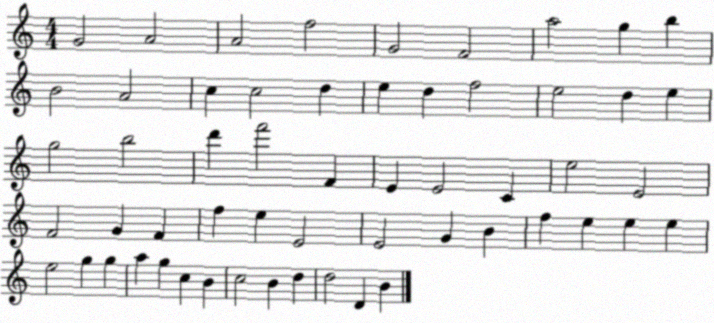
X:1
T:
M:4/4
L:1/8
K:C
G4 A4 | A4 f4 | G4 F4 | a4 g2 b2 |
B4 A4 | c2 c4 d2 | e2 d2 f4 | e4 d2 e2 |
g4 b4 | d'2 f'4 F2 | E2 E4 C2 | e4 E4 |
F4 G2 F2 | f2 e2 E4 | E4 G2 B2 | f2 e2 e2 e2 |
e4 g2 g2 | a2 g2 c2 B2 | c4 B2 d2 | d4 D2 B2 |]